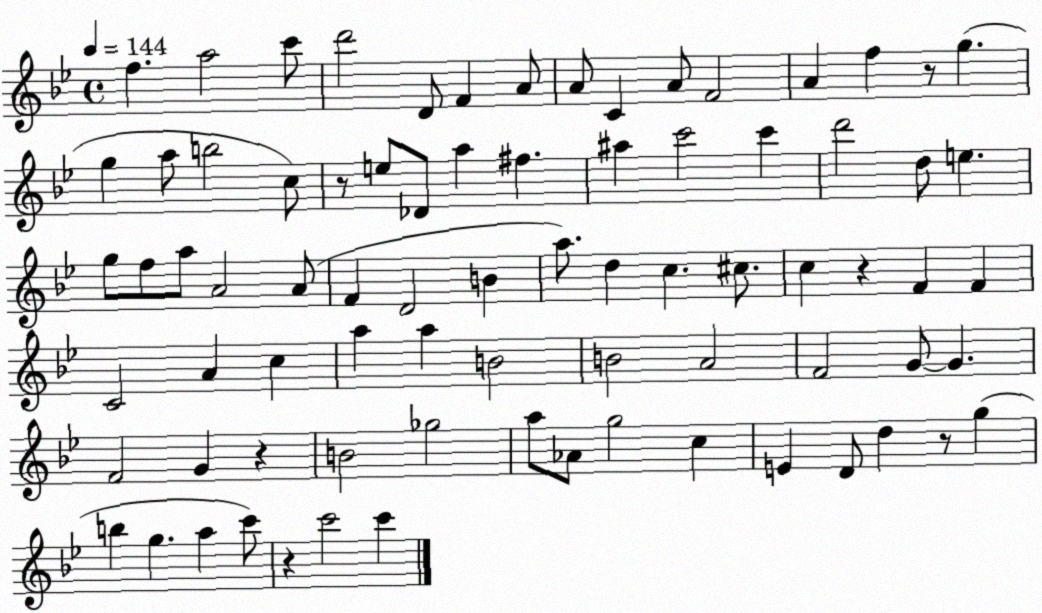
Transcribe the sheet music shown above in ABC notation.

X:1
T:
M:C
L:1/8
Q:1/4=144
K:Bb
f3 a4 c' | d'4 D F2 A | A C2 A F4 | A2 f2 z (g3 |
g2 a =b4 c) | z =e _D a2 ^f3 | ^a2 c'4 c'2 | d'4 d =e3 |
g f a A4 (A | F2 D4 =B2 | a3/2) d2 c3 ^c3/2 | c2 z2 F2 F2 |
C4 A2 c2 | a2 a2 =B4 | =B4 A4 | F4 G- G3 |
F4 G2 z2 | =B4 _g4 | a _A g4 c2 | =E2 D d2 z (g2 |
=b2 g3 a2 c') | z2 c'4 c'2 |]